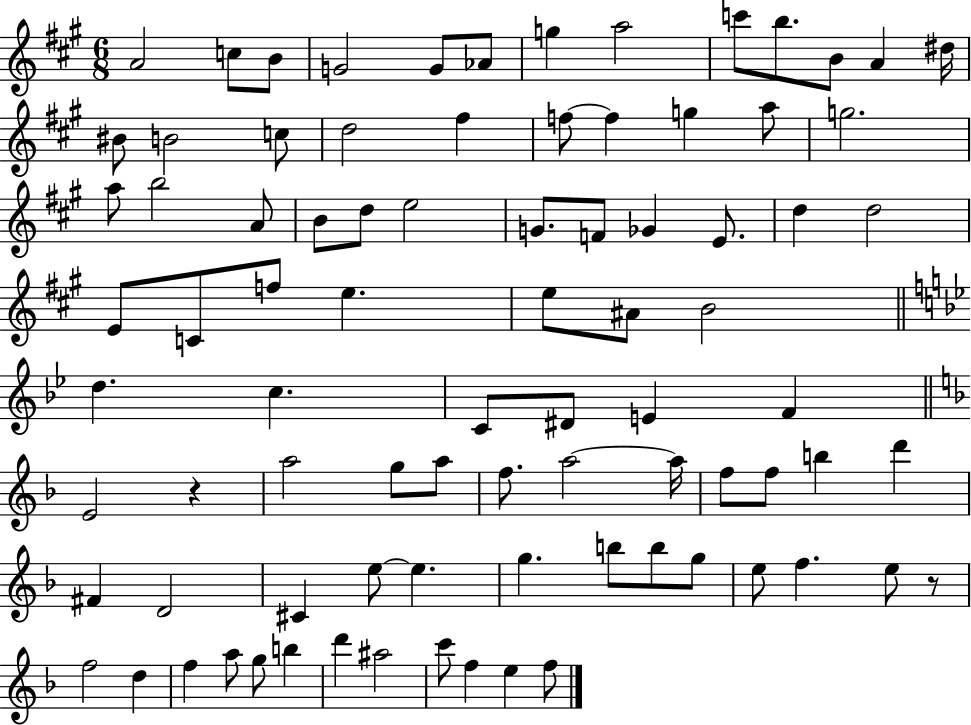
{
  \clef treble
  \numericTimeSignature
  \time 6/8
  \key a \major
  a'2 c''8 b'8 | g'2 g'8 aes'8 | g''4 a''2 | c'''8 b''8. b'8 a'4 dis''16 | \break bis'8 b'2 c''8 | d''2 fis''4 | f''8~ f''4 g''4 a''8 | g''2. | \break a''8 b''2 a'8 | b'8 d''8 e''2 | g'8. f'8 ges'4 e'8. | d''4 d''2 | \break e'8 c'8 f''8 e''4. | e''8 ais'8 b'2 | \bar "||" \break \key g \minor d''4. c''4. | c'8 dis'8 e'4 f'4 | \bar "||" \break \key f \major e'2 r4 | a''2 g''8 a''8 | f''8. a''2~ a''16 | f''8 f''8 b''4 d'''4 | \break fis'4 d'2 | cis'4 e''8~ e''4. | g''4. b''8 b''8 g''8 | e''8 f''4. e''8 r8 | \break f''2 d''4 | f''4 a''8 g''8 b''4 | d'''4 ais''2 | c'''8 f''4 e''4 f''8 | \break \bar "|."
}